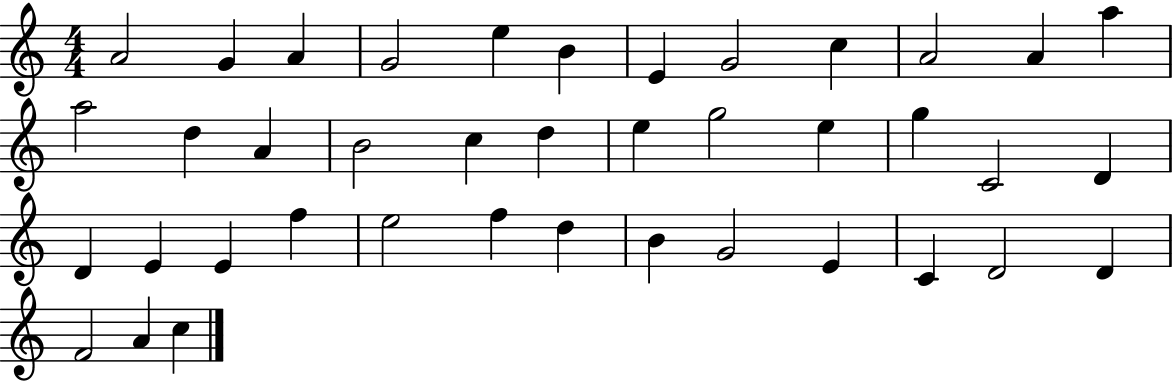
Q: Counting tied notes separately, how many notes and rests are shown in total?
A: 40